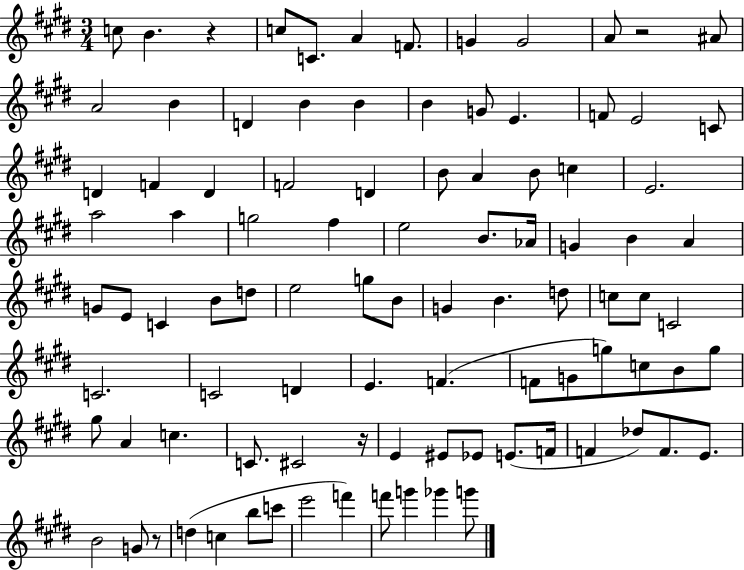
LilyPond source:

{
  \clef treble
  \numericTimeSignature
  \time 3/4
  \key e \major
  c''8 b'4. r4 | c''8 c'8. a'4 f'8. | g'4 g'2 | a'8 r2 ais'8 | \break a'2 b'4 | d'4 b'4 b'4 | b'4 g'8 e'4. | f'8 e'2 c'8 | \break d'4 f'4 d'4 | f'2 d'4 | b'8 a'4 b'8 c''4 | e'2. | \break a''2 a''4 | g''2 fis''4 | e''2 b'8. aes'16 | g'4 b'4 a'4 | \break g'8 e'8 c'4 b'8 d''8 | e''2 g''8 b'8 | g'4 b'4. d''8 | c''8 c''8 c'2 | \break c'2. | c'2 d'4 | e'4. f'4.( | f'8 g'8 g''8) c''8 b'8 g''8 | \break gis''8 a'4 c''4. | c'8. cis'2 r16 | e'4 eis'8 ees'8 e'8.( f'16 | f'4 des''8) f'8. e'8. | \break b'2 g'8 r8 | d''4( c''4 b''8 c'''8 | e'''2 f'''4) | f'''8 g'''4 ges'''4 g'''8 | \break \bar "|."
}